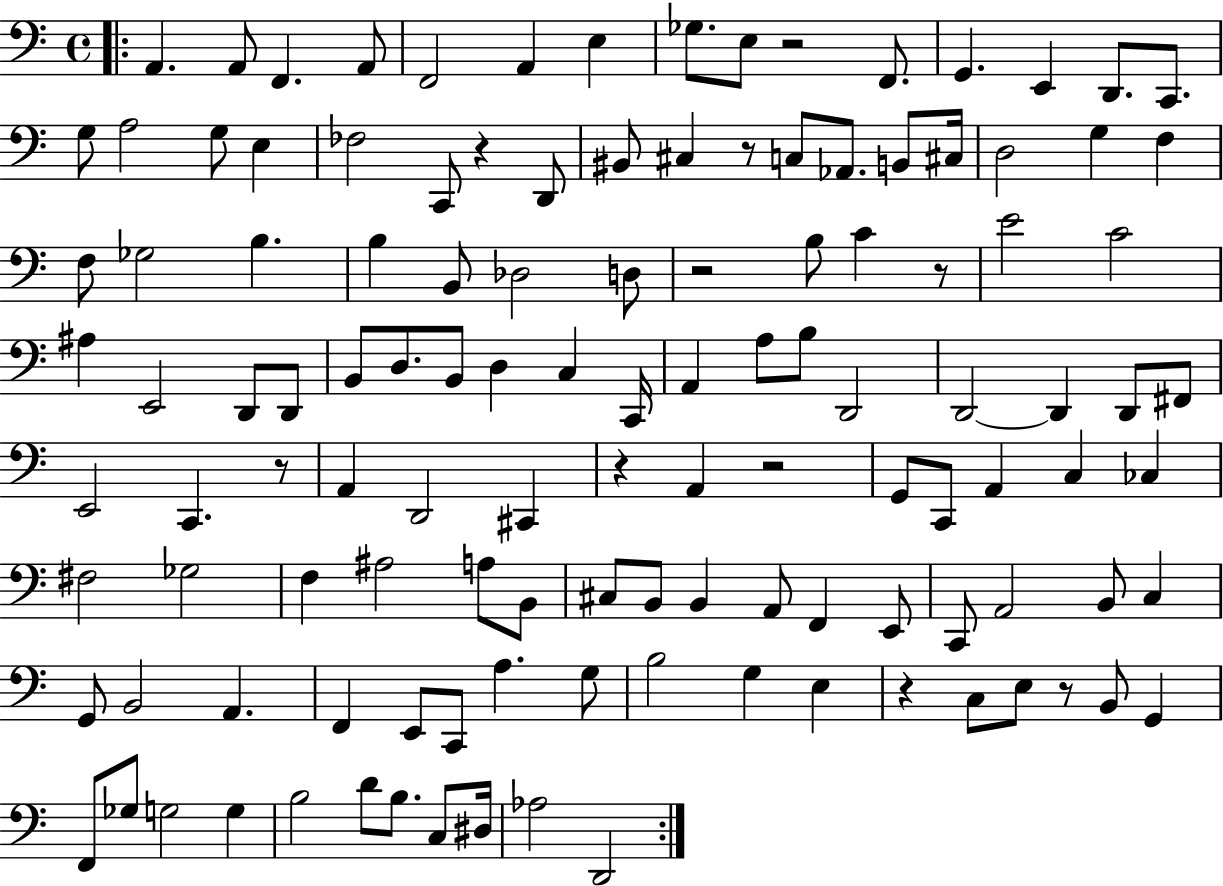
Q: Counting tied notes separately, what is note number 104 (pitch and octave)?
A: G3